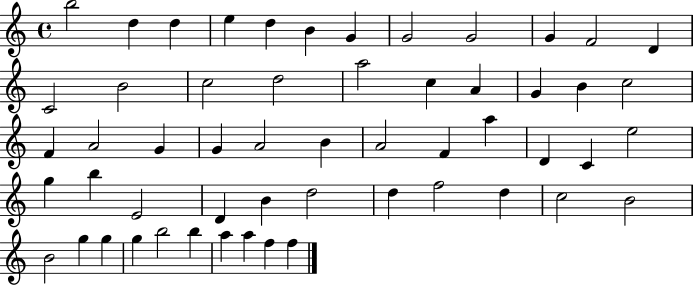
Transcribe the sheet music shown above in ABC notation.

X:1
T:
M:C
L:1/8
K:C
b4 d2 d2 | e2 d2 B2 G2 | G4 G4 | G2 F4 D2 |
C4 B4 | c4 d4 | a4 c2 A2 | G2 B2 c4 |
F2 A4 G2 | G2 A4 B2 | A4 F2 a2 | D2 C2 e4 |
g2 b2 E4 | D2 B2 d4 | d2 f4 d2 | c4 B4 |
B4 g2 g2 | g2 b4 b2 | a2 a2 f2 f2 |]